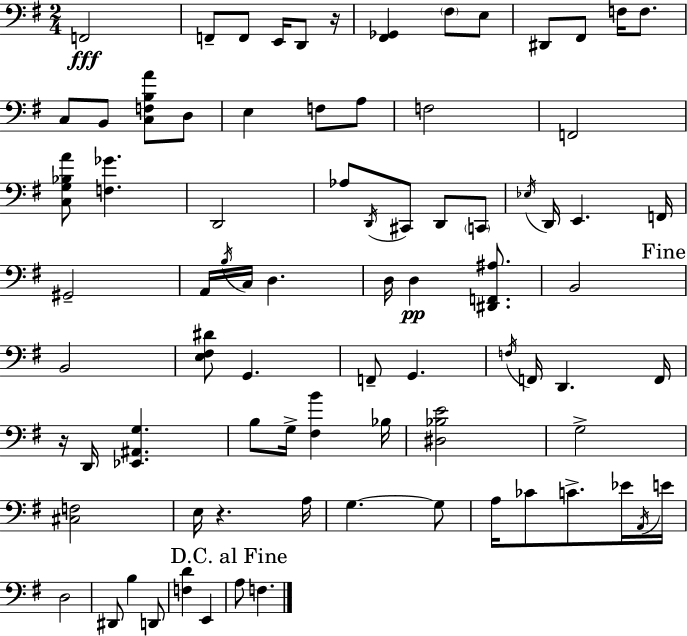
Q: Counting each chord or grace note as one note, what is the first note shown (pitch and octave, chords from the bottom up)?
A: F2